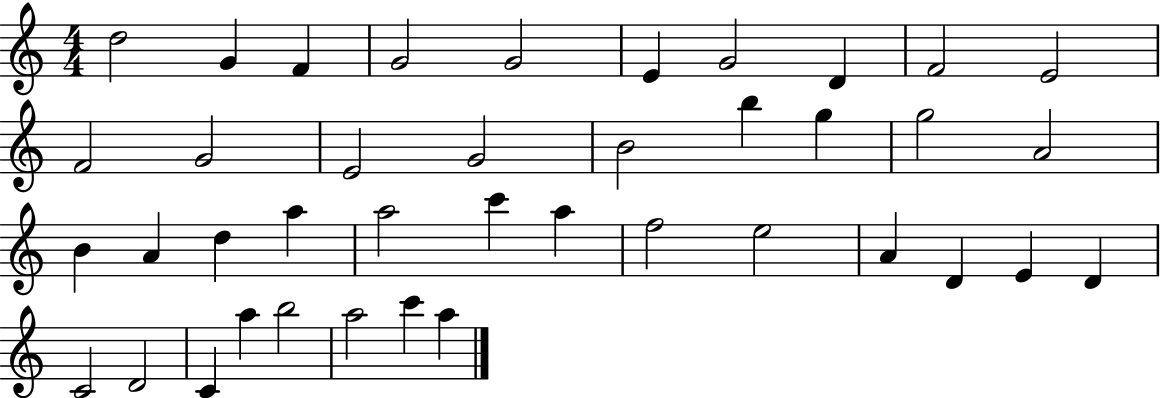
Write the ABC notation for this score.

X:1
T:
M:4/4
L:1/8
K:C
d4 G2 F2 | G4 G4 | E2 G4 D2 | F4 E4 |
F4 G4 | E4 G4 | B4 b2 g2 | g4 A4 |
B2 A2 d2 a2 | a4 c'2 a2 | f4 e4 | A2 D2 E2 D2 |
C4 D4 | C2 a2 b4 | a4 c'2 a2 |]